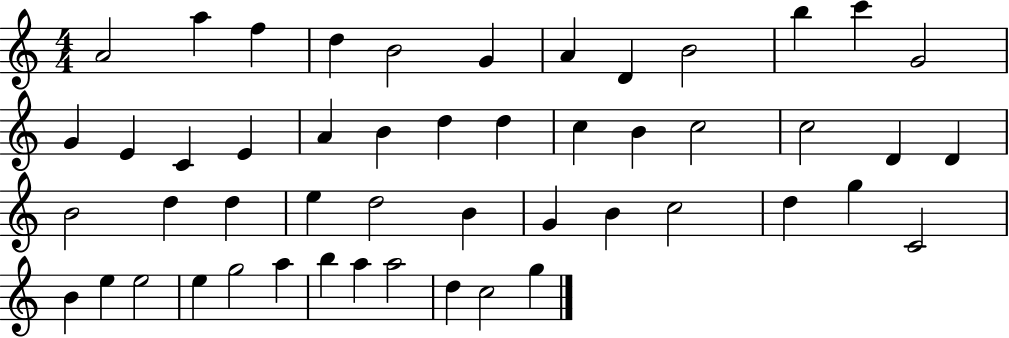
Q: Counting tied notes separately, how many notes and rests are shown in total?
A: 50